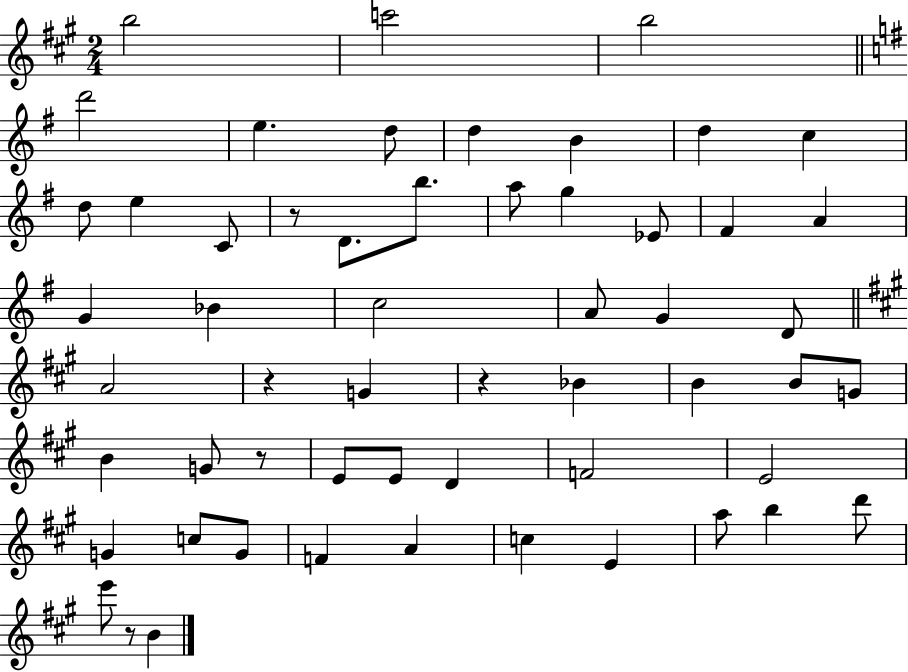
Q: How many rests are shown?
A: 5